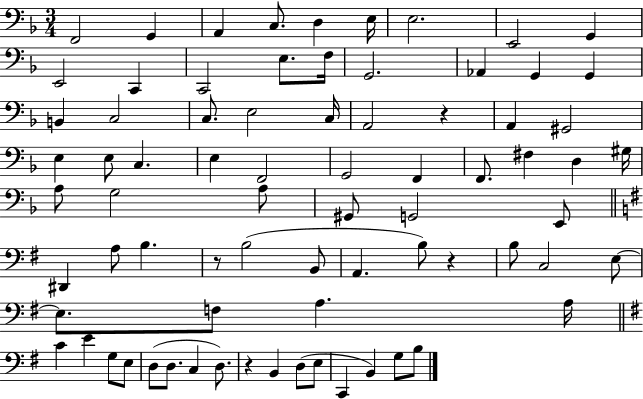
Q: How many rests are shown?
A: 4